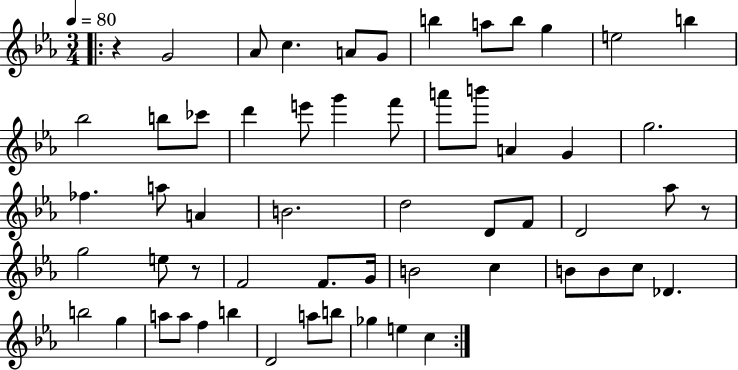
X:1
T:
M:3/4
L:1/8
Q:1/4=80
K:Eb
|: z2 G4 | A c3 =A G | =b2 =a =b g2 | =e4 =b2 |
b4 =b _c' | d'2 =e' g'2 f' | =a' =b' =A2 G2 | g6 |
_f3 =a =A2 | =B6 | d4 D F | D4 a z |
g4 =e z | F4 F3/2 G/2 | =B4 c2 | =B =B c _D3 |
=b4 g2 | =a =a f2 =b2 | D4 =a =b | _g2 =e2 c2 :|